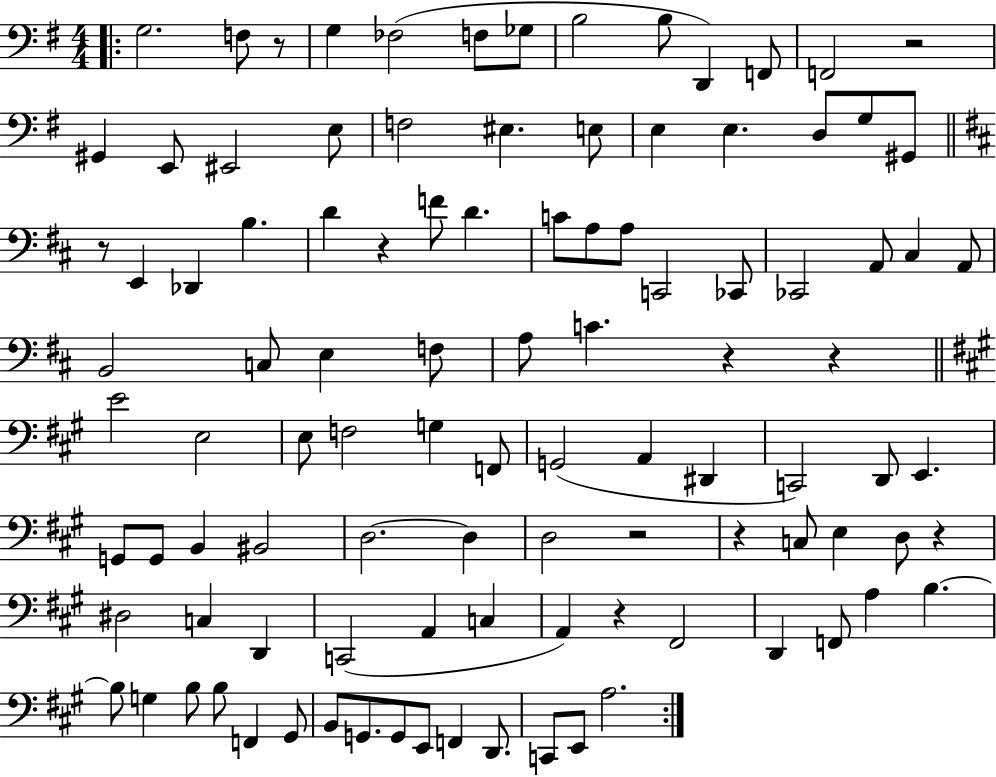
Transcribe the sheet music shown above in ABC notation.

X:1
T:
M:4/4
L:1/8
K:G clef=bass
|: G,6 =F, z | G,2 (_F,4 =F, _G, | B,4 B, D,,2) =F,, | =F,,4 z4 |
^G,,2 E,, ^E,,4 =E, | =F,4 ^E,3 =E, | E,2 E,3 D, G, ^G,, ||
K:D clef=bass
z E,,2 _D,,2 B,3 | D2 z2 =F D3 | =C A, A, =C,,4 _C,, | _C,,4 A,, ^C,2 A,, |
B,,4 =C, E,2 =F, | A, =C3 z2 z2 ||
K:A clef=bass
E4 E,4 | E, =F,4 =G,2 =F,, | (=G,,4 A,,2 ^D,,2 | =C,,4) D,, E,,3 |
=G,, =G,, B,,2 ^B,,4 | D,6- D,2 | D,4 z4 | z2 =C, E,2 D, z2 |
^D,4 =C,2 =D,,2 | (=C,,4 A,,2 =C,2 | A,,2) z2 F,,4 | D,,2 =F,, A,2 B,3- |
B, =G,2 B, B, =F,,2 ^G,, | B,, =G,,3/2 =G,, E,, =F,,2 D,,3/2 | =C,, E,, A,6 :|